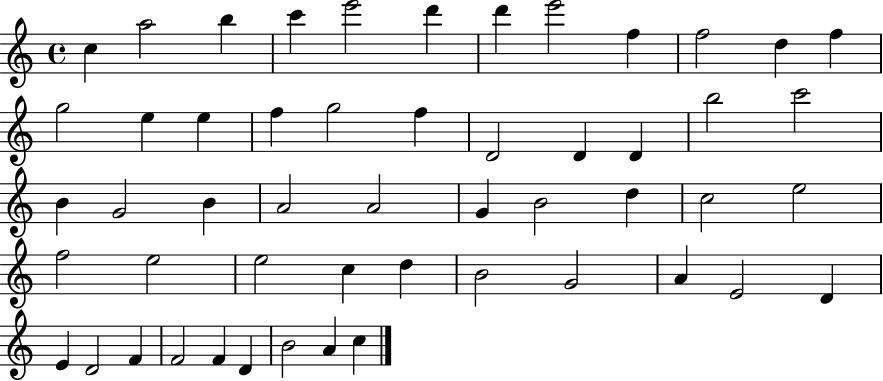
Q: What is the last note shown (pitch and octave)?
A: C5